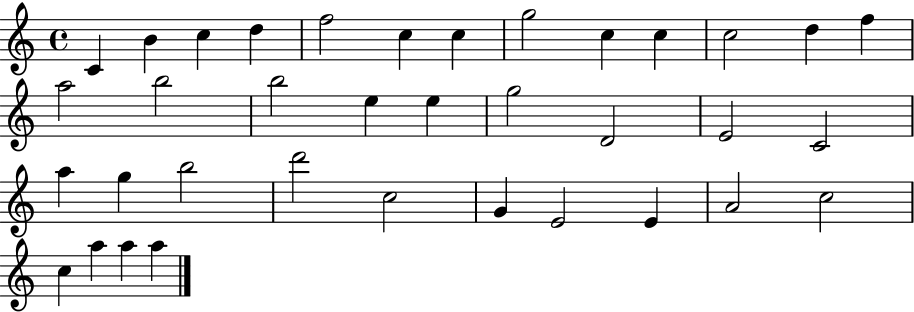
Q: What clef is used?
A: treble